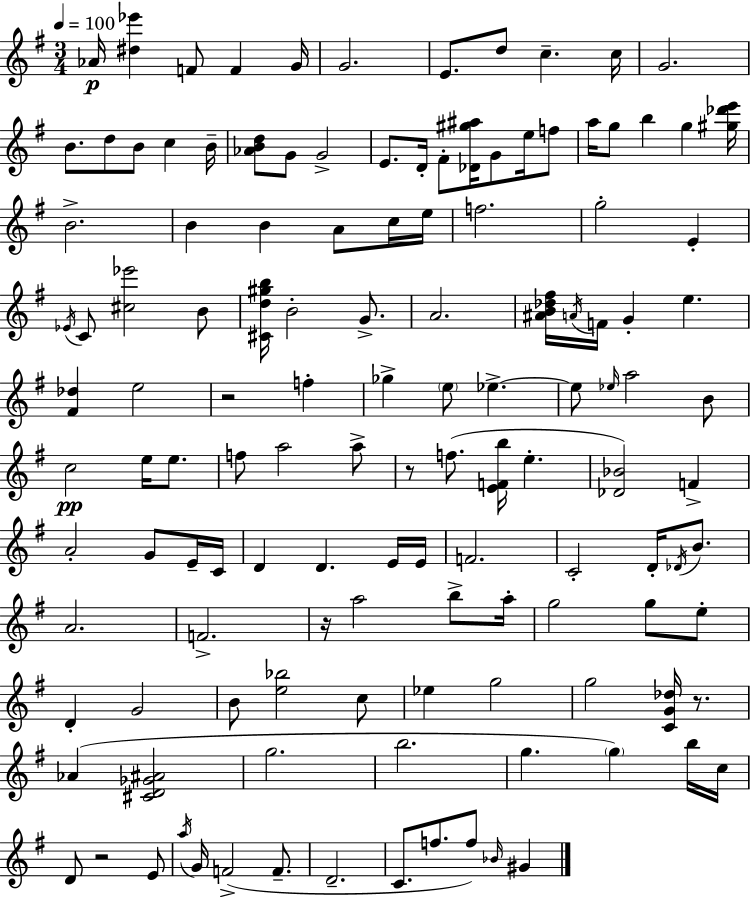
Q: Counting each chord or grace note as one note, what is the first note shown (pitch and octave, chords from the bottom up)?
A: Ab4